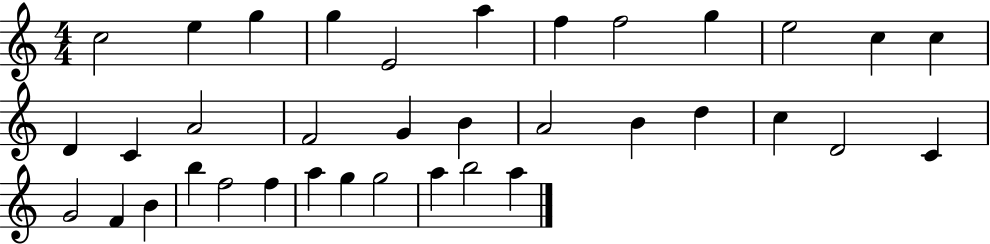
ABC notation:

X:1
T:
M:4/4
L:1/8
K:C
c4 e2 g2 | g2 E4 a2 | f2 f4 g2 | e4 c2 c2 |
D2 C2 A4 | F4 G2 B2 | A4 B2 d2 | c2 D4 C2 |
G4 F2 B2 | b2 f4 f2 | a2 g2 g4 | a2 b4 a2 |]